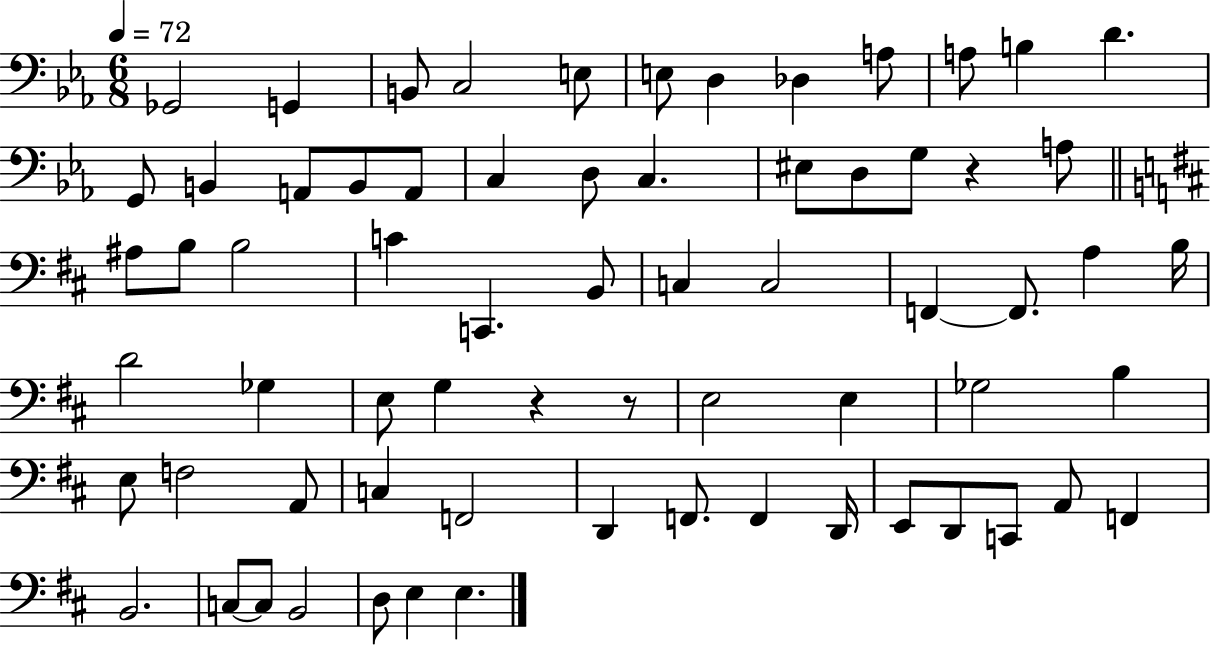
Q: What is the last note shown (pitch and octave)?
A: E3